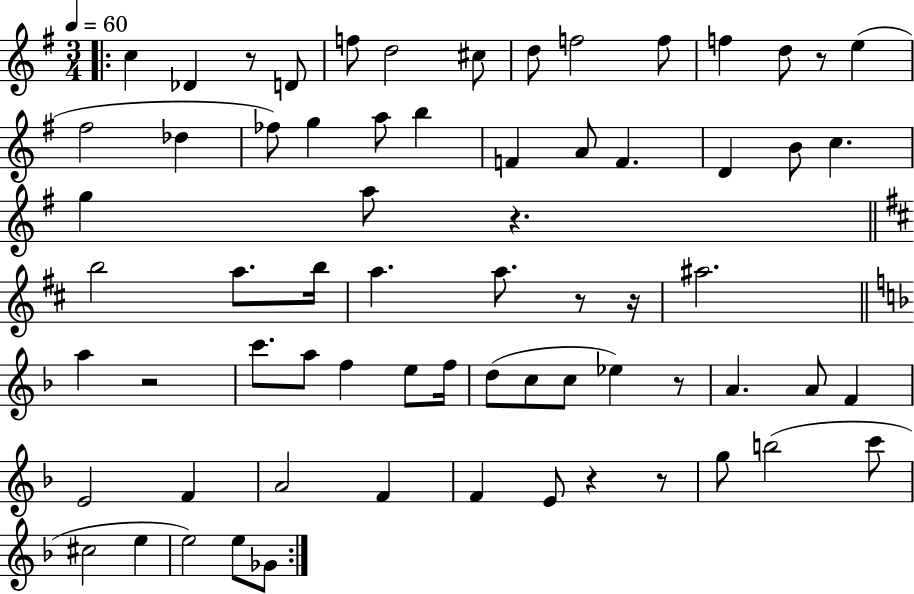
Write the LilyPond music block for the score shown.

{
  \clef treble
  \numericTimeSignature
  \time 3/4
  \key g \major
  \tempo 4 = 60
  \repeat volta 2 { \bar ".|:" c''4 des'4 r8 d'8 | f''8 d''2 cis''8 | d''8 f''2 f''8 | f''4 d''8 r8 e''4( | \break fis''2 des''4 | fes''8) g''4 a''8 b''4 | f'4 a'8 f'4. | d'4 b'8 c''4. | \break g''4 a''8 r4. | \bar "||" \break \key d \major b''2 a''8. b''16 | a''4. a''8. r8 r16 | ais''2. | \bar "||" \break \key f \major a''4 r2 | c'''8. a''8 f''4 e''8 f''16 | d''8( c''8 c''8 ees''4) r8 | a'4. a'8 f'4 | \break e'2 f'4 | a'2 f'4 | f'4 e'8 r4 r8 | g''8 b''2( c'''8 | \break cis''2 e''4 | e''2) e''8 ges'8 | }
}